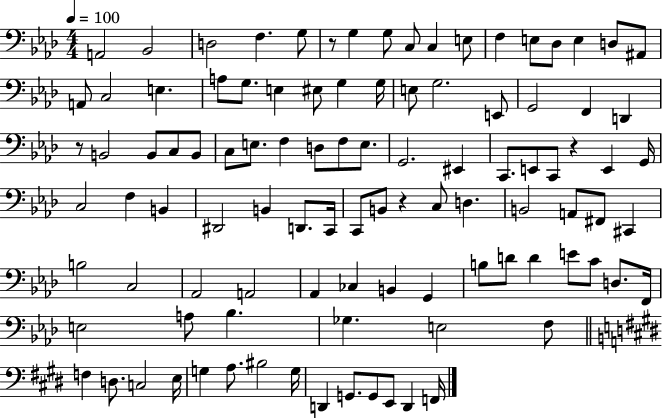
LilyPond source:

{
  \clef bass
  \numericTimeSignature
  \time 4/4
  \key aes \major
  \tempo 4 = 100
  a,2 bes,2 | d2 f4. g8 | r8 g4 g8 c8 c4 e8 | f4 e8 des8 e4 d8 ais,8 | \break a,8 c2 e4. | a8 g8. e4 eis8 g4 g16 | e8 g2. e,8 | g,2 f,4 d,4 | \break r8 b,2 b,8 c8 b,8 | c8 e8. f4 d8 f8 e8. | g,2. eis,4 | c,8. e,8 c,8 r4 e,4 g,16 | \break c2 f4 b,4 | dis,2 b,4 d,8. c,16 | c,8 b,8 r4 c8 d4. | b,2 a,8 fis,8 cis,4 | \break b2 c2 | aes,2 a,2 | aes,4 ces4 b,4 g,4 | b8 d'8 d'4 e'8 c'8 d8. f,16 | \break e2 a8 bes4. | ges4. e2 f8 | \bar "||" \break \key e \major f4 d8. c2 e16 | g4 a8. bis2 g16 | d,4 g,8. g,8 e,8 d,4 f,16 | \bar "|."
}